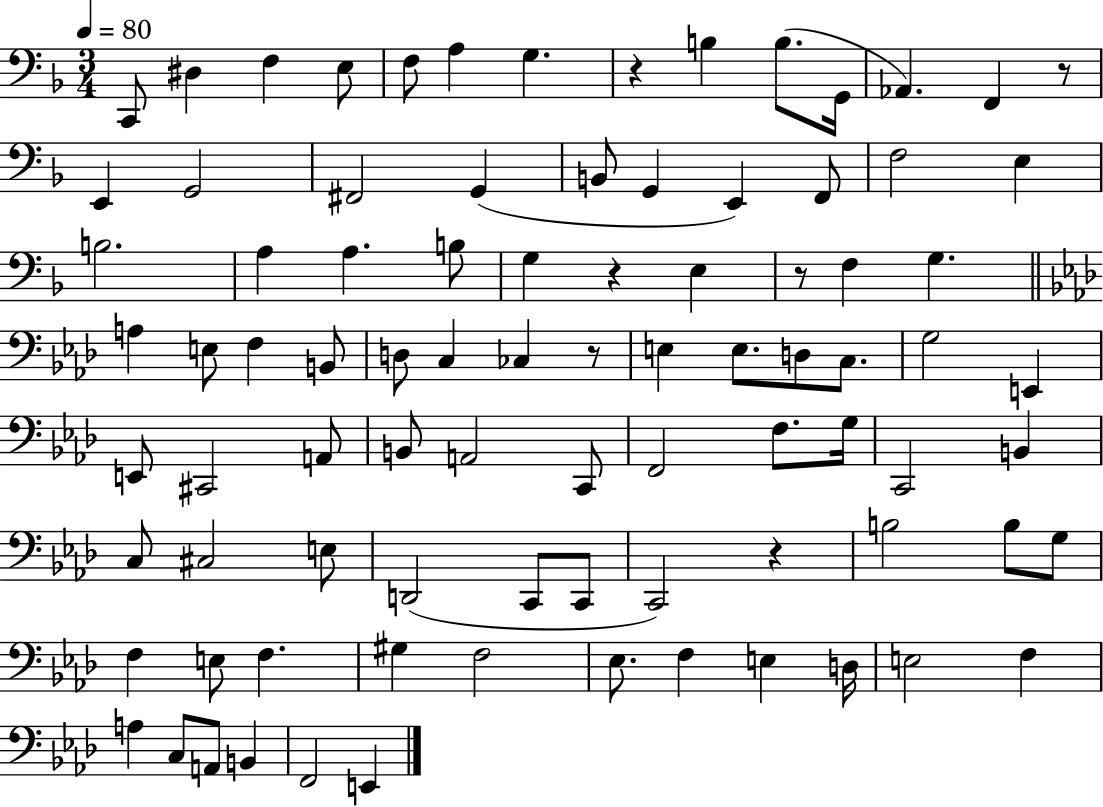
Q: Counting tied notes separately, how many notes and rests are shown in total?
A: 87